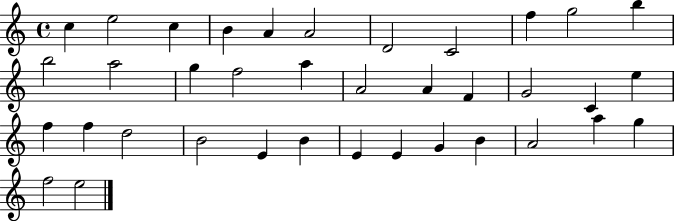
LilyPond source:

{
  \clef treble
  \time 4/4
  \defaultTimeSignature
  \key c \major
  c''4 e''2 c''4 | b'4 a'4 a'2 | d'2 c'2 | f''4 g''2 b''4 | \break b''2 a''2 | g''4 f''2 a''4 | a'2 a'4 f'4 | g'2 c'4 e''4 | \break f''4 f''4 d''2 | b'2 e'4 b'4 | e'4 e'4 g'4 b'4 | a'2 a''4 g''4 | \break f''2 e''2 | \bar "|."
}